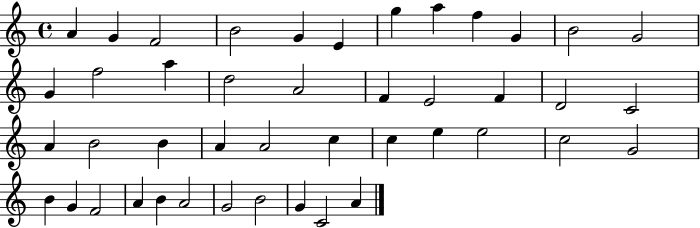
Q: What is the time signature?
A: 4/4